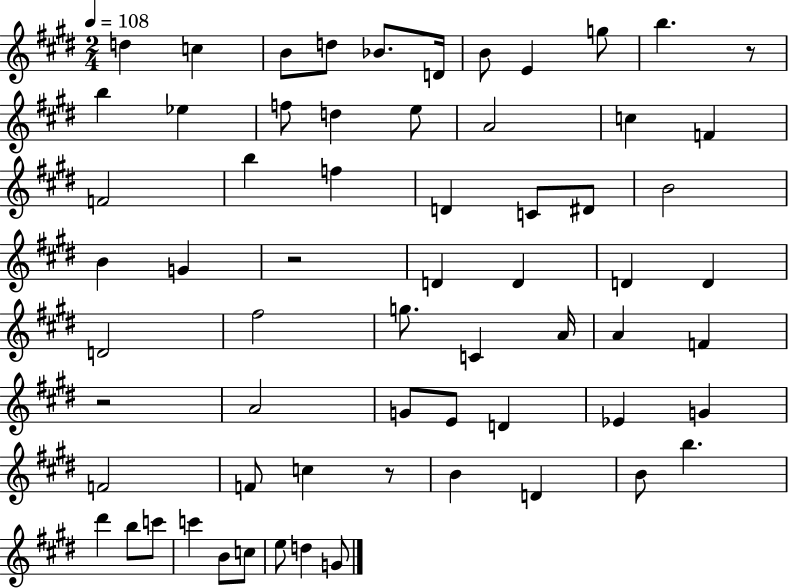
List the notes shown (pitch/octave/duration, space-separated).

D5/q C5/q B4/e D5/e Bb4/e. D4/s B4/e E4/q G5/e B5/q. R/e B5/q Eb5/q F5/e D5/q E5/e A4/h C5/q F4/q F4/h B5/q F5/q D4/q C4/e D#4/e B4/h B4/q G4/q R/h D4/q D4/q D4/q D4/q D4/h F#5/h G5/e. C4/q A4/s A4/q F4/q R/h A4/h G4/e E4/e D4/q Eb4/q G4/q F4/h F4/e C5/q R/e B4/q D4/q B4/e B5/q. D#6/q B5/e C6/e C6/q B4/e C5/e E5/e D5/q G4/e